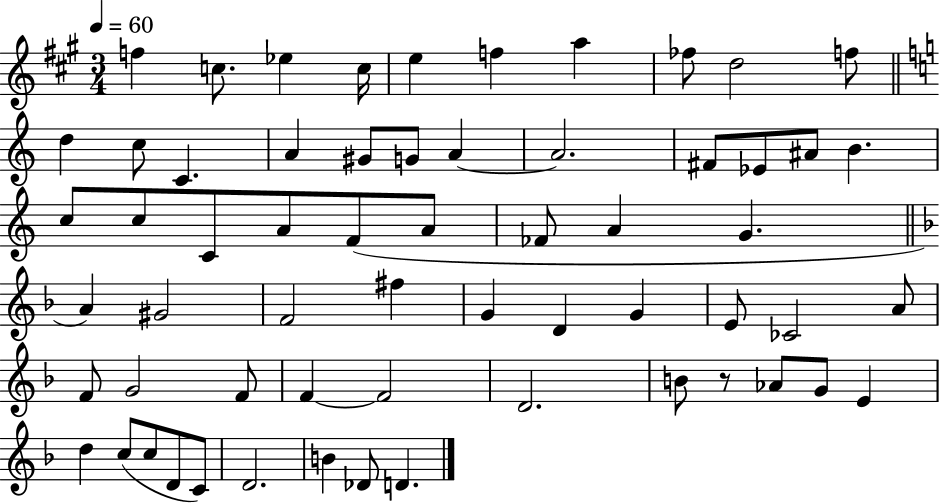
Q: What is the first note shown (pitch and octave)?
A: F5